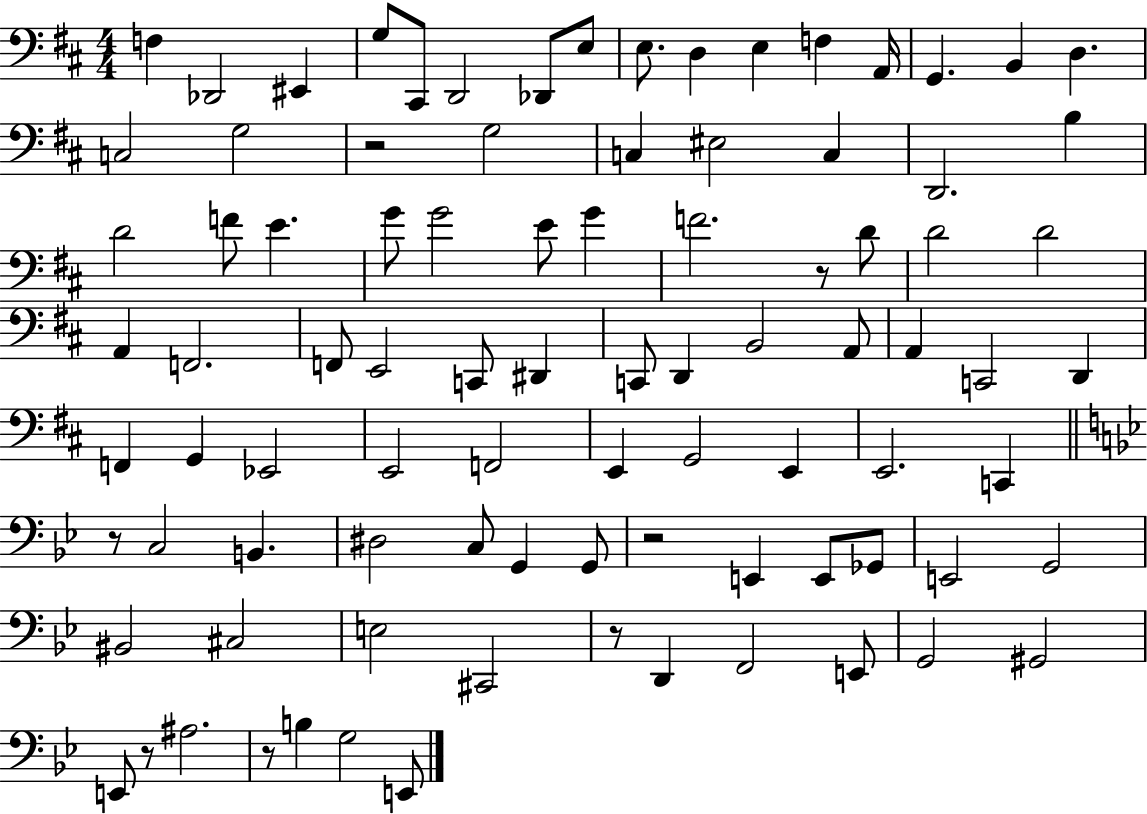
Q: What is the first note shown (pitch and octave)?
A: F3